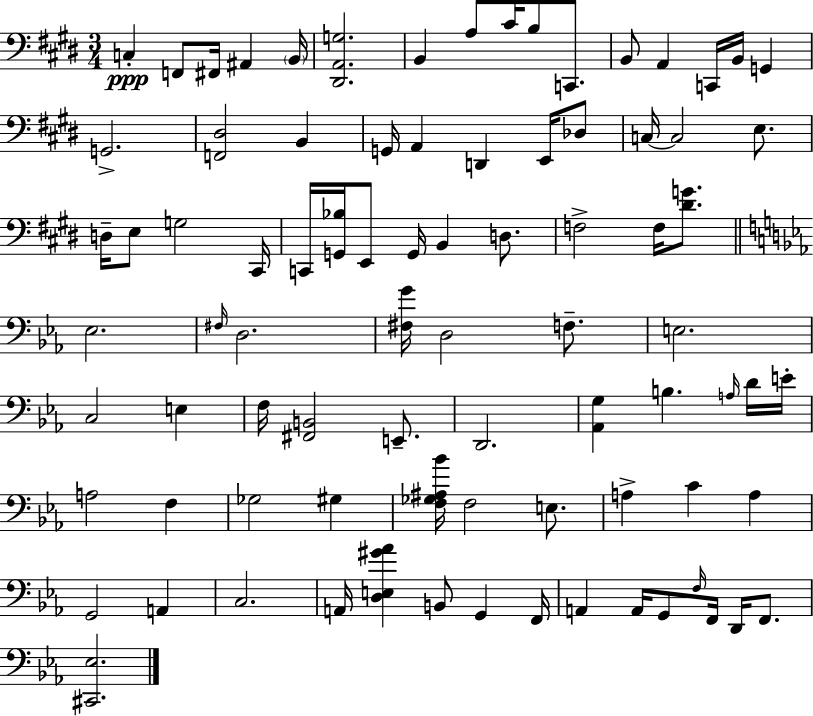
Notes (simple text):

C3/q F2/e F#2/s A#2/q B2/s [D#2,A2,G3]/h. B2/q A3/e C#4/s B3/e C2/e. B2/e A2/q C2/s B2/s G2/q G2/h. [F2,D#3]/h B2/q G2/s A2/q D2/q E2/s Db3/e C3/s C3/h E3/e. D3/s E3/e G3/h C#2/s C2/s [G2,Bb3]/s E2/e G2/s B2/q D3/e. F3/h F3/s [D#4,G4]/e. Eb3/h. {F#3/s} D3/h. [F#3,G4]/s D3/h F3/e. E3/h. C3/h E3/q F3/s [F#2,B2]/h E2/e. D2/h. [Ab2,G3]/q B3/q. {A3/s} D4/s E4/s A3/h F3/q Gb3/h G#3/q [F3,Gb3,A#3,Bb4]/s F3/h E3/e. A3/q C4/q A3/q G2/h A2/q C3/h. A2/s [D3,E3,G#4,Ab4]/q B2/e G2/q F2/s A2/q A2/s G2/e {F3/s} F2/s D2/s F2/e. [C#2,Eb3]/h.